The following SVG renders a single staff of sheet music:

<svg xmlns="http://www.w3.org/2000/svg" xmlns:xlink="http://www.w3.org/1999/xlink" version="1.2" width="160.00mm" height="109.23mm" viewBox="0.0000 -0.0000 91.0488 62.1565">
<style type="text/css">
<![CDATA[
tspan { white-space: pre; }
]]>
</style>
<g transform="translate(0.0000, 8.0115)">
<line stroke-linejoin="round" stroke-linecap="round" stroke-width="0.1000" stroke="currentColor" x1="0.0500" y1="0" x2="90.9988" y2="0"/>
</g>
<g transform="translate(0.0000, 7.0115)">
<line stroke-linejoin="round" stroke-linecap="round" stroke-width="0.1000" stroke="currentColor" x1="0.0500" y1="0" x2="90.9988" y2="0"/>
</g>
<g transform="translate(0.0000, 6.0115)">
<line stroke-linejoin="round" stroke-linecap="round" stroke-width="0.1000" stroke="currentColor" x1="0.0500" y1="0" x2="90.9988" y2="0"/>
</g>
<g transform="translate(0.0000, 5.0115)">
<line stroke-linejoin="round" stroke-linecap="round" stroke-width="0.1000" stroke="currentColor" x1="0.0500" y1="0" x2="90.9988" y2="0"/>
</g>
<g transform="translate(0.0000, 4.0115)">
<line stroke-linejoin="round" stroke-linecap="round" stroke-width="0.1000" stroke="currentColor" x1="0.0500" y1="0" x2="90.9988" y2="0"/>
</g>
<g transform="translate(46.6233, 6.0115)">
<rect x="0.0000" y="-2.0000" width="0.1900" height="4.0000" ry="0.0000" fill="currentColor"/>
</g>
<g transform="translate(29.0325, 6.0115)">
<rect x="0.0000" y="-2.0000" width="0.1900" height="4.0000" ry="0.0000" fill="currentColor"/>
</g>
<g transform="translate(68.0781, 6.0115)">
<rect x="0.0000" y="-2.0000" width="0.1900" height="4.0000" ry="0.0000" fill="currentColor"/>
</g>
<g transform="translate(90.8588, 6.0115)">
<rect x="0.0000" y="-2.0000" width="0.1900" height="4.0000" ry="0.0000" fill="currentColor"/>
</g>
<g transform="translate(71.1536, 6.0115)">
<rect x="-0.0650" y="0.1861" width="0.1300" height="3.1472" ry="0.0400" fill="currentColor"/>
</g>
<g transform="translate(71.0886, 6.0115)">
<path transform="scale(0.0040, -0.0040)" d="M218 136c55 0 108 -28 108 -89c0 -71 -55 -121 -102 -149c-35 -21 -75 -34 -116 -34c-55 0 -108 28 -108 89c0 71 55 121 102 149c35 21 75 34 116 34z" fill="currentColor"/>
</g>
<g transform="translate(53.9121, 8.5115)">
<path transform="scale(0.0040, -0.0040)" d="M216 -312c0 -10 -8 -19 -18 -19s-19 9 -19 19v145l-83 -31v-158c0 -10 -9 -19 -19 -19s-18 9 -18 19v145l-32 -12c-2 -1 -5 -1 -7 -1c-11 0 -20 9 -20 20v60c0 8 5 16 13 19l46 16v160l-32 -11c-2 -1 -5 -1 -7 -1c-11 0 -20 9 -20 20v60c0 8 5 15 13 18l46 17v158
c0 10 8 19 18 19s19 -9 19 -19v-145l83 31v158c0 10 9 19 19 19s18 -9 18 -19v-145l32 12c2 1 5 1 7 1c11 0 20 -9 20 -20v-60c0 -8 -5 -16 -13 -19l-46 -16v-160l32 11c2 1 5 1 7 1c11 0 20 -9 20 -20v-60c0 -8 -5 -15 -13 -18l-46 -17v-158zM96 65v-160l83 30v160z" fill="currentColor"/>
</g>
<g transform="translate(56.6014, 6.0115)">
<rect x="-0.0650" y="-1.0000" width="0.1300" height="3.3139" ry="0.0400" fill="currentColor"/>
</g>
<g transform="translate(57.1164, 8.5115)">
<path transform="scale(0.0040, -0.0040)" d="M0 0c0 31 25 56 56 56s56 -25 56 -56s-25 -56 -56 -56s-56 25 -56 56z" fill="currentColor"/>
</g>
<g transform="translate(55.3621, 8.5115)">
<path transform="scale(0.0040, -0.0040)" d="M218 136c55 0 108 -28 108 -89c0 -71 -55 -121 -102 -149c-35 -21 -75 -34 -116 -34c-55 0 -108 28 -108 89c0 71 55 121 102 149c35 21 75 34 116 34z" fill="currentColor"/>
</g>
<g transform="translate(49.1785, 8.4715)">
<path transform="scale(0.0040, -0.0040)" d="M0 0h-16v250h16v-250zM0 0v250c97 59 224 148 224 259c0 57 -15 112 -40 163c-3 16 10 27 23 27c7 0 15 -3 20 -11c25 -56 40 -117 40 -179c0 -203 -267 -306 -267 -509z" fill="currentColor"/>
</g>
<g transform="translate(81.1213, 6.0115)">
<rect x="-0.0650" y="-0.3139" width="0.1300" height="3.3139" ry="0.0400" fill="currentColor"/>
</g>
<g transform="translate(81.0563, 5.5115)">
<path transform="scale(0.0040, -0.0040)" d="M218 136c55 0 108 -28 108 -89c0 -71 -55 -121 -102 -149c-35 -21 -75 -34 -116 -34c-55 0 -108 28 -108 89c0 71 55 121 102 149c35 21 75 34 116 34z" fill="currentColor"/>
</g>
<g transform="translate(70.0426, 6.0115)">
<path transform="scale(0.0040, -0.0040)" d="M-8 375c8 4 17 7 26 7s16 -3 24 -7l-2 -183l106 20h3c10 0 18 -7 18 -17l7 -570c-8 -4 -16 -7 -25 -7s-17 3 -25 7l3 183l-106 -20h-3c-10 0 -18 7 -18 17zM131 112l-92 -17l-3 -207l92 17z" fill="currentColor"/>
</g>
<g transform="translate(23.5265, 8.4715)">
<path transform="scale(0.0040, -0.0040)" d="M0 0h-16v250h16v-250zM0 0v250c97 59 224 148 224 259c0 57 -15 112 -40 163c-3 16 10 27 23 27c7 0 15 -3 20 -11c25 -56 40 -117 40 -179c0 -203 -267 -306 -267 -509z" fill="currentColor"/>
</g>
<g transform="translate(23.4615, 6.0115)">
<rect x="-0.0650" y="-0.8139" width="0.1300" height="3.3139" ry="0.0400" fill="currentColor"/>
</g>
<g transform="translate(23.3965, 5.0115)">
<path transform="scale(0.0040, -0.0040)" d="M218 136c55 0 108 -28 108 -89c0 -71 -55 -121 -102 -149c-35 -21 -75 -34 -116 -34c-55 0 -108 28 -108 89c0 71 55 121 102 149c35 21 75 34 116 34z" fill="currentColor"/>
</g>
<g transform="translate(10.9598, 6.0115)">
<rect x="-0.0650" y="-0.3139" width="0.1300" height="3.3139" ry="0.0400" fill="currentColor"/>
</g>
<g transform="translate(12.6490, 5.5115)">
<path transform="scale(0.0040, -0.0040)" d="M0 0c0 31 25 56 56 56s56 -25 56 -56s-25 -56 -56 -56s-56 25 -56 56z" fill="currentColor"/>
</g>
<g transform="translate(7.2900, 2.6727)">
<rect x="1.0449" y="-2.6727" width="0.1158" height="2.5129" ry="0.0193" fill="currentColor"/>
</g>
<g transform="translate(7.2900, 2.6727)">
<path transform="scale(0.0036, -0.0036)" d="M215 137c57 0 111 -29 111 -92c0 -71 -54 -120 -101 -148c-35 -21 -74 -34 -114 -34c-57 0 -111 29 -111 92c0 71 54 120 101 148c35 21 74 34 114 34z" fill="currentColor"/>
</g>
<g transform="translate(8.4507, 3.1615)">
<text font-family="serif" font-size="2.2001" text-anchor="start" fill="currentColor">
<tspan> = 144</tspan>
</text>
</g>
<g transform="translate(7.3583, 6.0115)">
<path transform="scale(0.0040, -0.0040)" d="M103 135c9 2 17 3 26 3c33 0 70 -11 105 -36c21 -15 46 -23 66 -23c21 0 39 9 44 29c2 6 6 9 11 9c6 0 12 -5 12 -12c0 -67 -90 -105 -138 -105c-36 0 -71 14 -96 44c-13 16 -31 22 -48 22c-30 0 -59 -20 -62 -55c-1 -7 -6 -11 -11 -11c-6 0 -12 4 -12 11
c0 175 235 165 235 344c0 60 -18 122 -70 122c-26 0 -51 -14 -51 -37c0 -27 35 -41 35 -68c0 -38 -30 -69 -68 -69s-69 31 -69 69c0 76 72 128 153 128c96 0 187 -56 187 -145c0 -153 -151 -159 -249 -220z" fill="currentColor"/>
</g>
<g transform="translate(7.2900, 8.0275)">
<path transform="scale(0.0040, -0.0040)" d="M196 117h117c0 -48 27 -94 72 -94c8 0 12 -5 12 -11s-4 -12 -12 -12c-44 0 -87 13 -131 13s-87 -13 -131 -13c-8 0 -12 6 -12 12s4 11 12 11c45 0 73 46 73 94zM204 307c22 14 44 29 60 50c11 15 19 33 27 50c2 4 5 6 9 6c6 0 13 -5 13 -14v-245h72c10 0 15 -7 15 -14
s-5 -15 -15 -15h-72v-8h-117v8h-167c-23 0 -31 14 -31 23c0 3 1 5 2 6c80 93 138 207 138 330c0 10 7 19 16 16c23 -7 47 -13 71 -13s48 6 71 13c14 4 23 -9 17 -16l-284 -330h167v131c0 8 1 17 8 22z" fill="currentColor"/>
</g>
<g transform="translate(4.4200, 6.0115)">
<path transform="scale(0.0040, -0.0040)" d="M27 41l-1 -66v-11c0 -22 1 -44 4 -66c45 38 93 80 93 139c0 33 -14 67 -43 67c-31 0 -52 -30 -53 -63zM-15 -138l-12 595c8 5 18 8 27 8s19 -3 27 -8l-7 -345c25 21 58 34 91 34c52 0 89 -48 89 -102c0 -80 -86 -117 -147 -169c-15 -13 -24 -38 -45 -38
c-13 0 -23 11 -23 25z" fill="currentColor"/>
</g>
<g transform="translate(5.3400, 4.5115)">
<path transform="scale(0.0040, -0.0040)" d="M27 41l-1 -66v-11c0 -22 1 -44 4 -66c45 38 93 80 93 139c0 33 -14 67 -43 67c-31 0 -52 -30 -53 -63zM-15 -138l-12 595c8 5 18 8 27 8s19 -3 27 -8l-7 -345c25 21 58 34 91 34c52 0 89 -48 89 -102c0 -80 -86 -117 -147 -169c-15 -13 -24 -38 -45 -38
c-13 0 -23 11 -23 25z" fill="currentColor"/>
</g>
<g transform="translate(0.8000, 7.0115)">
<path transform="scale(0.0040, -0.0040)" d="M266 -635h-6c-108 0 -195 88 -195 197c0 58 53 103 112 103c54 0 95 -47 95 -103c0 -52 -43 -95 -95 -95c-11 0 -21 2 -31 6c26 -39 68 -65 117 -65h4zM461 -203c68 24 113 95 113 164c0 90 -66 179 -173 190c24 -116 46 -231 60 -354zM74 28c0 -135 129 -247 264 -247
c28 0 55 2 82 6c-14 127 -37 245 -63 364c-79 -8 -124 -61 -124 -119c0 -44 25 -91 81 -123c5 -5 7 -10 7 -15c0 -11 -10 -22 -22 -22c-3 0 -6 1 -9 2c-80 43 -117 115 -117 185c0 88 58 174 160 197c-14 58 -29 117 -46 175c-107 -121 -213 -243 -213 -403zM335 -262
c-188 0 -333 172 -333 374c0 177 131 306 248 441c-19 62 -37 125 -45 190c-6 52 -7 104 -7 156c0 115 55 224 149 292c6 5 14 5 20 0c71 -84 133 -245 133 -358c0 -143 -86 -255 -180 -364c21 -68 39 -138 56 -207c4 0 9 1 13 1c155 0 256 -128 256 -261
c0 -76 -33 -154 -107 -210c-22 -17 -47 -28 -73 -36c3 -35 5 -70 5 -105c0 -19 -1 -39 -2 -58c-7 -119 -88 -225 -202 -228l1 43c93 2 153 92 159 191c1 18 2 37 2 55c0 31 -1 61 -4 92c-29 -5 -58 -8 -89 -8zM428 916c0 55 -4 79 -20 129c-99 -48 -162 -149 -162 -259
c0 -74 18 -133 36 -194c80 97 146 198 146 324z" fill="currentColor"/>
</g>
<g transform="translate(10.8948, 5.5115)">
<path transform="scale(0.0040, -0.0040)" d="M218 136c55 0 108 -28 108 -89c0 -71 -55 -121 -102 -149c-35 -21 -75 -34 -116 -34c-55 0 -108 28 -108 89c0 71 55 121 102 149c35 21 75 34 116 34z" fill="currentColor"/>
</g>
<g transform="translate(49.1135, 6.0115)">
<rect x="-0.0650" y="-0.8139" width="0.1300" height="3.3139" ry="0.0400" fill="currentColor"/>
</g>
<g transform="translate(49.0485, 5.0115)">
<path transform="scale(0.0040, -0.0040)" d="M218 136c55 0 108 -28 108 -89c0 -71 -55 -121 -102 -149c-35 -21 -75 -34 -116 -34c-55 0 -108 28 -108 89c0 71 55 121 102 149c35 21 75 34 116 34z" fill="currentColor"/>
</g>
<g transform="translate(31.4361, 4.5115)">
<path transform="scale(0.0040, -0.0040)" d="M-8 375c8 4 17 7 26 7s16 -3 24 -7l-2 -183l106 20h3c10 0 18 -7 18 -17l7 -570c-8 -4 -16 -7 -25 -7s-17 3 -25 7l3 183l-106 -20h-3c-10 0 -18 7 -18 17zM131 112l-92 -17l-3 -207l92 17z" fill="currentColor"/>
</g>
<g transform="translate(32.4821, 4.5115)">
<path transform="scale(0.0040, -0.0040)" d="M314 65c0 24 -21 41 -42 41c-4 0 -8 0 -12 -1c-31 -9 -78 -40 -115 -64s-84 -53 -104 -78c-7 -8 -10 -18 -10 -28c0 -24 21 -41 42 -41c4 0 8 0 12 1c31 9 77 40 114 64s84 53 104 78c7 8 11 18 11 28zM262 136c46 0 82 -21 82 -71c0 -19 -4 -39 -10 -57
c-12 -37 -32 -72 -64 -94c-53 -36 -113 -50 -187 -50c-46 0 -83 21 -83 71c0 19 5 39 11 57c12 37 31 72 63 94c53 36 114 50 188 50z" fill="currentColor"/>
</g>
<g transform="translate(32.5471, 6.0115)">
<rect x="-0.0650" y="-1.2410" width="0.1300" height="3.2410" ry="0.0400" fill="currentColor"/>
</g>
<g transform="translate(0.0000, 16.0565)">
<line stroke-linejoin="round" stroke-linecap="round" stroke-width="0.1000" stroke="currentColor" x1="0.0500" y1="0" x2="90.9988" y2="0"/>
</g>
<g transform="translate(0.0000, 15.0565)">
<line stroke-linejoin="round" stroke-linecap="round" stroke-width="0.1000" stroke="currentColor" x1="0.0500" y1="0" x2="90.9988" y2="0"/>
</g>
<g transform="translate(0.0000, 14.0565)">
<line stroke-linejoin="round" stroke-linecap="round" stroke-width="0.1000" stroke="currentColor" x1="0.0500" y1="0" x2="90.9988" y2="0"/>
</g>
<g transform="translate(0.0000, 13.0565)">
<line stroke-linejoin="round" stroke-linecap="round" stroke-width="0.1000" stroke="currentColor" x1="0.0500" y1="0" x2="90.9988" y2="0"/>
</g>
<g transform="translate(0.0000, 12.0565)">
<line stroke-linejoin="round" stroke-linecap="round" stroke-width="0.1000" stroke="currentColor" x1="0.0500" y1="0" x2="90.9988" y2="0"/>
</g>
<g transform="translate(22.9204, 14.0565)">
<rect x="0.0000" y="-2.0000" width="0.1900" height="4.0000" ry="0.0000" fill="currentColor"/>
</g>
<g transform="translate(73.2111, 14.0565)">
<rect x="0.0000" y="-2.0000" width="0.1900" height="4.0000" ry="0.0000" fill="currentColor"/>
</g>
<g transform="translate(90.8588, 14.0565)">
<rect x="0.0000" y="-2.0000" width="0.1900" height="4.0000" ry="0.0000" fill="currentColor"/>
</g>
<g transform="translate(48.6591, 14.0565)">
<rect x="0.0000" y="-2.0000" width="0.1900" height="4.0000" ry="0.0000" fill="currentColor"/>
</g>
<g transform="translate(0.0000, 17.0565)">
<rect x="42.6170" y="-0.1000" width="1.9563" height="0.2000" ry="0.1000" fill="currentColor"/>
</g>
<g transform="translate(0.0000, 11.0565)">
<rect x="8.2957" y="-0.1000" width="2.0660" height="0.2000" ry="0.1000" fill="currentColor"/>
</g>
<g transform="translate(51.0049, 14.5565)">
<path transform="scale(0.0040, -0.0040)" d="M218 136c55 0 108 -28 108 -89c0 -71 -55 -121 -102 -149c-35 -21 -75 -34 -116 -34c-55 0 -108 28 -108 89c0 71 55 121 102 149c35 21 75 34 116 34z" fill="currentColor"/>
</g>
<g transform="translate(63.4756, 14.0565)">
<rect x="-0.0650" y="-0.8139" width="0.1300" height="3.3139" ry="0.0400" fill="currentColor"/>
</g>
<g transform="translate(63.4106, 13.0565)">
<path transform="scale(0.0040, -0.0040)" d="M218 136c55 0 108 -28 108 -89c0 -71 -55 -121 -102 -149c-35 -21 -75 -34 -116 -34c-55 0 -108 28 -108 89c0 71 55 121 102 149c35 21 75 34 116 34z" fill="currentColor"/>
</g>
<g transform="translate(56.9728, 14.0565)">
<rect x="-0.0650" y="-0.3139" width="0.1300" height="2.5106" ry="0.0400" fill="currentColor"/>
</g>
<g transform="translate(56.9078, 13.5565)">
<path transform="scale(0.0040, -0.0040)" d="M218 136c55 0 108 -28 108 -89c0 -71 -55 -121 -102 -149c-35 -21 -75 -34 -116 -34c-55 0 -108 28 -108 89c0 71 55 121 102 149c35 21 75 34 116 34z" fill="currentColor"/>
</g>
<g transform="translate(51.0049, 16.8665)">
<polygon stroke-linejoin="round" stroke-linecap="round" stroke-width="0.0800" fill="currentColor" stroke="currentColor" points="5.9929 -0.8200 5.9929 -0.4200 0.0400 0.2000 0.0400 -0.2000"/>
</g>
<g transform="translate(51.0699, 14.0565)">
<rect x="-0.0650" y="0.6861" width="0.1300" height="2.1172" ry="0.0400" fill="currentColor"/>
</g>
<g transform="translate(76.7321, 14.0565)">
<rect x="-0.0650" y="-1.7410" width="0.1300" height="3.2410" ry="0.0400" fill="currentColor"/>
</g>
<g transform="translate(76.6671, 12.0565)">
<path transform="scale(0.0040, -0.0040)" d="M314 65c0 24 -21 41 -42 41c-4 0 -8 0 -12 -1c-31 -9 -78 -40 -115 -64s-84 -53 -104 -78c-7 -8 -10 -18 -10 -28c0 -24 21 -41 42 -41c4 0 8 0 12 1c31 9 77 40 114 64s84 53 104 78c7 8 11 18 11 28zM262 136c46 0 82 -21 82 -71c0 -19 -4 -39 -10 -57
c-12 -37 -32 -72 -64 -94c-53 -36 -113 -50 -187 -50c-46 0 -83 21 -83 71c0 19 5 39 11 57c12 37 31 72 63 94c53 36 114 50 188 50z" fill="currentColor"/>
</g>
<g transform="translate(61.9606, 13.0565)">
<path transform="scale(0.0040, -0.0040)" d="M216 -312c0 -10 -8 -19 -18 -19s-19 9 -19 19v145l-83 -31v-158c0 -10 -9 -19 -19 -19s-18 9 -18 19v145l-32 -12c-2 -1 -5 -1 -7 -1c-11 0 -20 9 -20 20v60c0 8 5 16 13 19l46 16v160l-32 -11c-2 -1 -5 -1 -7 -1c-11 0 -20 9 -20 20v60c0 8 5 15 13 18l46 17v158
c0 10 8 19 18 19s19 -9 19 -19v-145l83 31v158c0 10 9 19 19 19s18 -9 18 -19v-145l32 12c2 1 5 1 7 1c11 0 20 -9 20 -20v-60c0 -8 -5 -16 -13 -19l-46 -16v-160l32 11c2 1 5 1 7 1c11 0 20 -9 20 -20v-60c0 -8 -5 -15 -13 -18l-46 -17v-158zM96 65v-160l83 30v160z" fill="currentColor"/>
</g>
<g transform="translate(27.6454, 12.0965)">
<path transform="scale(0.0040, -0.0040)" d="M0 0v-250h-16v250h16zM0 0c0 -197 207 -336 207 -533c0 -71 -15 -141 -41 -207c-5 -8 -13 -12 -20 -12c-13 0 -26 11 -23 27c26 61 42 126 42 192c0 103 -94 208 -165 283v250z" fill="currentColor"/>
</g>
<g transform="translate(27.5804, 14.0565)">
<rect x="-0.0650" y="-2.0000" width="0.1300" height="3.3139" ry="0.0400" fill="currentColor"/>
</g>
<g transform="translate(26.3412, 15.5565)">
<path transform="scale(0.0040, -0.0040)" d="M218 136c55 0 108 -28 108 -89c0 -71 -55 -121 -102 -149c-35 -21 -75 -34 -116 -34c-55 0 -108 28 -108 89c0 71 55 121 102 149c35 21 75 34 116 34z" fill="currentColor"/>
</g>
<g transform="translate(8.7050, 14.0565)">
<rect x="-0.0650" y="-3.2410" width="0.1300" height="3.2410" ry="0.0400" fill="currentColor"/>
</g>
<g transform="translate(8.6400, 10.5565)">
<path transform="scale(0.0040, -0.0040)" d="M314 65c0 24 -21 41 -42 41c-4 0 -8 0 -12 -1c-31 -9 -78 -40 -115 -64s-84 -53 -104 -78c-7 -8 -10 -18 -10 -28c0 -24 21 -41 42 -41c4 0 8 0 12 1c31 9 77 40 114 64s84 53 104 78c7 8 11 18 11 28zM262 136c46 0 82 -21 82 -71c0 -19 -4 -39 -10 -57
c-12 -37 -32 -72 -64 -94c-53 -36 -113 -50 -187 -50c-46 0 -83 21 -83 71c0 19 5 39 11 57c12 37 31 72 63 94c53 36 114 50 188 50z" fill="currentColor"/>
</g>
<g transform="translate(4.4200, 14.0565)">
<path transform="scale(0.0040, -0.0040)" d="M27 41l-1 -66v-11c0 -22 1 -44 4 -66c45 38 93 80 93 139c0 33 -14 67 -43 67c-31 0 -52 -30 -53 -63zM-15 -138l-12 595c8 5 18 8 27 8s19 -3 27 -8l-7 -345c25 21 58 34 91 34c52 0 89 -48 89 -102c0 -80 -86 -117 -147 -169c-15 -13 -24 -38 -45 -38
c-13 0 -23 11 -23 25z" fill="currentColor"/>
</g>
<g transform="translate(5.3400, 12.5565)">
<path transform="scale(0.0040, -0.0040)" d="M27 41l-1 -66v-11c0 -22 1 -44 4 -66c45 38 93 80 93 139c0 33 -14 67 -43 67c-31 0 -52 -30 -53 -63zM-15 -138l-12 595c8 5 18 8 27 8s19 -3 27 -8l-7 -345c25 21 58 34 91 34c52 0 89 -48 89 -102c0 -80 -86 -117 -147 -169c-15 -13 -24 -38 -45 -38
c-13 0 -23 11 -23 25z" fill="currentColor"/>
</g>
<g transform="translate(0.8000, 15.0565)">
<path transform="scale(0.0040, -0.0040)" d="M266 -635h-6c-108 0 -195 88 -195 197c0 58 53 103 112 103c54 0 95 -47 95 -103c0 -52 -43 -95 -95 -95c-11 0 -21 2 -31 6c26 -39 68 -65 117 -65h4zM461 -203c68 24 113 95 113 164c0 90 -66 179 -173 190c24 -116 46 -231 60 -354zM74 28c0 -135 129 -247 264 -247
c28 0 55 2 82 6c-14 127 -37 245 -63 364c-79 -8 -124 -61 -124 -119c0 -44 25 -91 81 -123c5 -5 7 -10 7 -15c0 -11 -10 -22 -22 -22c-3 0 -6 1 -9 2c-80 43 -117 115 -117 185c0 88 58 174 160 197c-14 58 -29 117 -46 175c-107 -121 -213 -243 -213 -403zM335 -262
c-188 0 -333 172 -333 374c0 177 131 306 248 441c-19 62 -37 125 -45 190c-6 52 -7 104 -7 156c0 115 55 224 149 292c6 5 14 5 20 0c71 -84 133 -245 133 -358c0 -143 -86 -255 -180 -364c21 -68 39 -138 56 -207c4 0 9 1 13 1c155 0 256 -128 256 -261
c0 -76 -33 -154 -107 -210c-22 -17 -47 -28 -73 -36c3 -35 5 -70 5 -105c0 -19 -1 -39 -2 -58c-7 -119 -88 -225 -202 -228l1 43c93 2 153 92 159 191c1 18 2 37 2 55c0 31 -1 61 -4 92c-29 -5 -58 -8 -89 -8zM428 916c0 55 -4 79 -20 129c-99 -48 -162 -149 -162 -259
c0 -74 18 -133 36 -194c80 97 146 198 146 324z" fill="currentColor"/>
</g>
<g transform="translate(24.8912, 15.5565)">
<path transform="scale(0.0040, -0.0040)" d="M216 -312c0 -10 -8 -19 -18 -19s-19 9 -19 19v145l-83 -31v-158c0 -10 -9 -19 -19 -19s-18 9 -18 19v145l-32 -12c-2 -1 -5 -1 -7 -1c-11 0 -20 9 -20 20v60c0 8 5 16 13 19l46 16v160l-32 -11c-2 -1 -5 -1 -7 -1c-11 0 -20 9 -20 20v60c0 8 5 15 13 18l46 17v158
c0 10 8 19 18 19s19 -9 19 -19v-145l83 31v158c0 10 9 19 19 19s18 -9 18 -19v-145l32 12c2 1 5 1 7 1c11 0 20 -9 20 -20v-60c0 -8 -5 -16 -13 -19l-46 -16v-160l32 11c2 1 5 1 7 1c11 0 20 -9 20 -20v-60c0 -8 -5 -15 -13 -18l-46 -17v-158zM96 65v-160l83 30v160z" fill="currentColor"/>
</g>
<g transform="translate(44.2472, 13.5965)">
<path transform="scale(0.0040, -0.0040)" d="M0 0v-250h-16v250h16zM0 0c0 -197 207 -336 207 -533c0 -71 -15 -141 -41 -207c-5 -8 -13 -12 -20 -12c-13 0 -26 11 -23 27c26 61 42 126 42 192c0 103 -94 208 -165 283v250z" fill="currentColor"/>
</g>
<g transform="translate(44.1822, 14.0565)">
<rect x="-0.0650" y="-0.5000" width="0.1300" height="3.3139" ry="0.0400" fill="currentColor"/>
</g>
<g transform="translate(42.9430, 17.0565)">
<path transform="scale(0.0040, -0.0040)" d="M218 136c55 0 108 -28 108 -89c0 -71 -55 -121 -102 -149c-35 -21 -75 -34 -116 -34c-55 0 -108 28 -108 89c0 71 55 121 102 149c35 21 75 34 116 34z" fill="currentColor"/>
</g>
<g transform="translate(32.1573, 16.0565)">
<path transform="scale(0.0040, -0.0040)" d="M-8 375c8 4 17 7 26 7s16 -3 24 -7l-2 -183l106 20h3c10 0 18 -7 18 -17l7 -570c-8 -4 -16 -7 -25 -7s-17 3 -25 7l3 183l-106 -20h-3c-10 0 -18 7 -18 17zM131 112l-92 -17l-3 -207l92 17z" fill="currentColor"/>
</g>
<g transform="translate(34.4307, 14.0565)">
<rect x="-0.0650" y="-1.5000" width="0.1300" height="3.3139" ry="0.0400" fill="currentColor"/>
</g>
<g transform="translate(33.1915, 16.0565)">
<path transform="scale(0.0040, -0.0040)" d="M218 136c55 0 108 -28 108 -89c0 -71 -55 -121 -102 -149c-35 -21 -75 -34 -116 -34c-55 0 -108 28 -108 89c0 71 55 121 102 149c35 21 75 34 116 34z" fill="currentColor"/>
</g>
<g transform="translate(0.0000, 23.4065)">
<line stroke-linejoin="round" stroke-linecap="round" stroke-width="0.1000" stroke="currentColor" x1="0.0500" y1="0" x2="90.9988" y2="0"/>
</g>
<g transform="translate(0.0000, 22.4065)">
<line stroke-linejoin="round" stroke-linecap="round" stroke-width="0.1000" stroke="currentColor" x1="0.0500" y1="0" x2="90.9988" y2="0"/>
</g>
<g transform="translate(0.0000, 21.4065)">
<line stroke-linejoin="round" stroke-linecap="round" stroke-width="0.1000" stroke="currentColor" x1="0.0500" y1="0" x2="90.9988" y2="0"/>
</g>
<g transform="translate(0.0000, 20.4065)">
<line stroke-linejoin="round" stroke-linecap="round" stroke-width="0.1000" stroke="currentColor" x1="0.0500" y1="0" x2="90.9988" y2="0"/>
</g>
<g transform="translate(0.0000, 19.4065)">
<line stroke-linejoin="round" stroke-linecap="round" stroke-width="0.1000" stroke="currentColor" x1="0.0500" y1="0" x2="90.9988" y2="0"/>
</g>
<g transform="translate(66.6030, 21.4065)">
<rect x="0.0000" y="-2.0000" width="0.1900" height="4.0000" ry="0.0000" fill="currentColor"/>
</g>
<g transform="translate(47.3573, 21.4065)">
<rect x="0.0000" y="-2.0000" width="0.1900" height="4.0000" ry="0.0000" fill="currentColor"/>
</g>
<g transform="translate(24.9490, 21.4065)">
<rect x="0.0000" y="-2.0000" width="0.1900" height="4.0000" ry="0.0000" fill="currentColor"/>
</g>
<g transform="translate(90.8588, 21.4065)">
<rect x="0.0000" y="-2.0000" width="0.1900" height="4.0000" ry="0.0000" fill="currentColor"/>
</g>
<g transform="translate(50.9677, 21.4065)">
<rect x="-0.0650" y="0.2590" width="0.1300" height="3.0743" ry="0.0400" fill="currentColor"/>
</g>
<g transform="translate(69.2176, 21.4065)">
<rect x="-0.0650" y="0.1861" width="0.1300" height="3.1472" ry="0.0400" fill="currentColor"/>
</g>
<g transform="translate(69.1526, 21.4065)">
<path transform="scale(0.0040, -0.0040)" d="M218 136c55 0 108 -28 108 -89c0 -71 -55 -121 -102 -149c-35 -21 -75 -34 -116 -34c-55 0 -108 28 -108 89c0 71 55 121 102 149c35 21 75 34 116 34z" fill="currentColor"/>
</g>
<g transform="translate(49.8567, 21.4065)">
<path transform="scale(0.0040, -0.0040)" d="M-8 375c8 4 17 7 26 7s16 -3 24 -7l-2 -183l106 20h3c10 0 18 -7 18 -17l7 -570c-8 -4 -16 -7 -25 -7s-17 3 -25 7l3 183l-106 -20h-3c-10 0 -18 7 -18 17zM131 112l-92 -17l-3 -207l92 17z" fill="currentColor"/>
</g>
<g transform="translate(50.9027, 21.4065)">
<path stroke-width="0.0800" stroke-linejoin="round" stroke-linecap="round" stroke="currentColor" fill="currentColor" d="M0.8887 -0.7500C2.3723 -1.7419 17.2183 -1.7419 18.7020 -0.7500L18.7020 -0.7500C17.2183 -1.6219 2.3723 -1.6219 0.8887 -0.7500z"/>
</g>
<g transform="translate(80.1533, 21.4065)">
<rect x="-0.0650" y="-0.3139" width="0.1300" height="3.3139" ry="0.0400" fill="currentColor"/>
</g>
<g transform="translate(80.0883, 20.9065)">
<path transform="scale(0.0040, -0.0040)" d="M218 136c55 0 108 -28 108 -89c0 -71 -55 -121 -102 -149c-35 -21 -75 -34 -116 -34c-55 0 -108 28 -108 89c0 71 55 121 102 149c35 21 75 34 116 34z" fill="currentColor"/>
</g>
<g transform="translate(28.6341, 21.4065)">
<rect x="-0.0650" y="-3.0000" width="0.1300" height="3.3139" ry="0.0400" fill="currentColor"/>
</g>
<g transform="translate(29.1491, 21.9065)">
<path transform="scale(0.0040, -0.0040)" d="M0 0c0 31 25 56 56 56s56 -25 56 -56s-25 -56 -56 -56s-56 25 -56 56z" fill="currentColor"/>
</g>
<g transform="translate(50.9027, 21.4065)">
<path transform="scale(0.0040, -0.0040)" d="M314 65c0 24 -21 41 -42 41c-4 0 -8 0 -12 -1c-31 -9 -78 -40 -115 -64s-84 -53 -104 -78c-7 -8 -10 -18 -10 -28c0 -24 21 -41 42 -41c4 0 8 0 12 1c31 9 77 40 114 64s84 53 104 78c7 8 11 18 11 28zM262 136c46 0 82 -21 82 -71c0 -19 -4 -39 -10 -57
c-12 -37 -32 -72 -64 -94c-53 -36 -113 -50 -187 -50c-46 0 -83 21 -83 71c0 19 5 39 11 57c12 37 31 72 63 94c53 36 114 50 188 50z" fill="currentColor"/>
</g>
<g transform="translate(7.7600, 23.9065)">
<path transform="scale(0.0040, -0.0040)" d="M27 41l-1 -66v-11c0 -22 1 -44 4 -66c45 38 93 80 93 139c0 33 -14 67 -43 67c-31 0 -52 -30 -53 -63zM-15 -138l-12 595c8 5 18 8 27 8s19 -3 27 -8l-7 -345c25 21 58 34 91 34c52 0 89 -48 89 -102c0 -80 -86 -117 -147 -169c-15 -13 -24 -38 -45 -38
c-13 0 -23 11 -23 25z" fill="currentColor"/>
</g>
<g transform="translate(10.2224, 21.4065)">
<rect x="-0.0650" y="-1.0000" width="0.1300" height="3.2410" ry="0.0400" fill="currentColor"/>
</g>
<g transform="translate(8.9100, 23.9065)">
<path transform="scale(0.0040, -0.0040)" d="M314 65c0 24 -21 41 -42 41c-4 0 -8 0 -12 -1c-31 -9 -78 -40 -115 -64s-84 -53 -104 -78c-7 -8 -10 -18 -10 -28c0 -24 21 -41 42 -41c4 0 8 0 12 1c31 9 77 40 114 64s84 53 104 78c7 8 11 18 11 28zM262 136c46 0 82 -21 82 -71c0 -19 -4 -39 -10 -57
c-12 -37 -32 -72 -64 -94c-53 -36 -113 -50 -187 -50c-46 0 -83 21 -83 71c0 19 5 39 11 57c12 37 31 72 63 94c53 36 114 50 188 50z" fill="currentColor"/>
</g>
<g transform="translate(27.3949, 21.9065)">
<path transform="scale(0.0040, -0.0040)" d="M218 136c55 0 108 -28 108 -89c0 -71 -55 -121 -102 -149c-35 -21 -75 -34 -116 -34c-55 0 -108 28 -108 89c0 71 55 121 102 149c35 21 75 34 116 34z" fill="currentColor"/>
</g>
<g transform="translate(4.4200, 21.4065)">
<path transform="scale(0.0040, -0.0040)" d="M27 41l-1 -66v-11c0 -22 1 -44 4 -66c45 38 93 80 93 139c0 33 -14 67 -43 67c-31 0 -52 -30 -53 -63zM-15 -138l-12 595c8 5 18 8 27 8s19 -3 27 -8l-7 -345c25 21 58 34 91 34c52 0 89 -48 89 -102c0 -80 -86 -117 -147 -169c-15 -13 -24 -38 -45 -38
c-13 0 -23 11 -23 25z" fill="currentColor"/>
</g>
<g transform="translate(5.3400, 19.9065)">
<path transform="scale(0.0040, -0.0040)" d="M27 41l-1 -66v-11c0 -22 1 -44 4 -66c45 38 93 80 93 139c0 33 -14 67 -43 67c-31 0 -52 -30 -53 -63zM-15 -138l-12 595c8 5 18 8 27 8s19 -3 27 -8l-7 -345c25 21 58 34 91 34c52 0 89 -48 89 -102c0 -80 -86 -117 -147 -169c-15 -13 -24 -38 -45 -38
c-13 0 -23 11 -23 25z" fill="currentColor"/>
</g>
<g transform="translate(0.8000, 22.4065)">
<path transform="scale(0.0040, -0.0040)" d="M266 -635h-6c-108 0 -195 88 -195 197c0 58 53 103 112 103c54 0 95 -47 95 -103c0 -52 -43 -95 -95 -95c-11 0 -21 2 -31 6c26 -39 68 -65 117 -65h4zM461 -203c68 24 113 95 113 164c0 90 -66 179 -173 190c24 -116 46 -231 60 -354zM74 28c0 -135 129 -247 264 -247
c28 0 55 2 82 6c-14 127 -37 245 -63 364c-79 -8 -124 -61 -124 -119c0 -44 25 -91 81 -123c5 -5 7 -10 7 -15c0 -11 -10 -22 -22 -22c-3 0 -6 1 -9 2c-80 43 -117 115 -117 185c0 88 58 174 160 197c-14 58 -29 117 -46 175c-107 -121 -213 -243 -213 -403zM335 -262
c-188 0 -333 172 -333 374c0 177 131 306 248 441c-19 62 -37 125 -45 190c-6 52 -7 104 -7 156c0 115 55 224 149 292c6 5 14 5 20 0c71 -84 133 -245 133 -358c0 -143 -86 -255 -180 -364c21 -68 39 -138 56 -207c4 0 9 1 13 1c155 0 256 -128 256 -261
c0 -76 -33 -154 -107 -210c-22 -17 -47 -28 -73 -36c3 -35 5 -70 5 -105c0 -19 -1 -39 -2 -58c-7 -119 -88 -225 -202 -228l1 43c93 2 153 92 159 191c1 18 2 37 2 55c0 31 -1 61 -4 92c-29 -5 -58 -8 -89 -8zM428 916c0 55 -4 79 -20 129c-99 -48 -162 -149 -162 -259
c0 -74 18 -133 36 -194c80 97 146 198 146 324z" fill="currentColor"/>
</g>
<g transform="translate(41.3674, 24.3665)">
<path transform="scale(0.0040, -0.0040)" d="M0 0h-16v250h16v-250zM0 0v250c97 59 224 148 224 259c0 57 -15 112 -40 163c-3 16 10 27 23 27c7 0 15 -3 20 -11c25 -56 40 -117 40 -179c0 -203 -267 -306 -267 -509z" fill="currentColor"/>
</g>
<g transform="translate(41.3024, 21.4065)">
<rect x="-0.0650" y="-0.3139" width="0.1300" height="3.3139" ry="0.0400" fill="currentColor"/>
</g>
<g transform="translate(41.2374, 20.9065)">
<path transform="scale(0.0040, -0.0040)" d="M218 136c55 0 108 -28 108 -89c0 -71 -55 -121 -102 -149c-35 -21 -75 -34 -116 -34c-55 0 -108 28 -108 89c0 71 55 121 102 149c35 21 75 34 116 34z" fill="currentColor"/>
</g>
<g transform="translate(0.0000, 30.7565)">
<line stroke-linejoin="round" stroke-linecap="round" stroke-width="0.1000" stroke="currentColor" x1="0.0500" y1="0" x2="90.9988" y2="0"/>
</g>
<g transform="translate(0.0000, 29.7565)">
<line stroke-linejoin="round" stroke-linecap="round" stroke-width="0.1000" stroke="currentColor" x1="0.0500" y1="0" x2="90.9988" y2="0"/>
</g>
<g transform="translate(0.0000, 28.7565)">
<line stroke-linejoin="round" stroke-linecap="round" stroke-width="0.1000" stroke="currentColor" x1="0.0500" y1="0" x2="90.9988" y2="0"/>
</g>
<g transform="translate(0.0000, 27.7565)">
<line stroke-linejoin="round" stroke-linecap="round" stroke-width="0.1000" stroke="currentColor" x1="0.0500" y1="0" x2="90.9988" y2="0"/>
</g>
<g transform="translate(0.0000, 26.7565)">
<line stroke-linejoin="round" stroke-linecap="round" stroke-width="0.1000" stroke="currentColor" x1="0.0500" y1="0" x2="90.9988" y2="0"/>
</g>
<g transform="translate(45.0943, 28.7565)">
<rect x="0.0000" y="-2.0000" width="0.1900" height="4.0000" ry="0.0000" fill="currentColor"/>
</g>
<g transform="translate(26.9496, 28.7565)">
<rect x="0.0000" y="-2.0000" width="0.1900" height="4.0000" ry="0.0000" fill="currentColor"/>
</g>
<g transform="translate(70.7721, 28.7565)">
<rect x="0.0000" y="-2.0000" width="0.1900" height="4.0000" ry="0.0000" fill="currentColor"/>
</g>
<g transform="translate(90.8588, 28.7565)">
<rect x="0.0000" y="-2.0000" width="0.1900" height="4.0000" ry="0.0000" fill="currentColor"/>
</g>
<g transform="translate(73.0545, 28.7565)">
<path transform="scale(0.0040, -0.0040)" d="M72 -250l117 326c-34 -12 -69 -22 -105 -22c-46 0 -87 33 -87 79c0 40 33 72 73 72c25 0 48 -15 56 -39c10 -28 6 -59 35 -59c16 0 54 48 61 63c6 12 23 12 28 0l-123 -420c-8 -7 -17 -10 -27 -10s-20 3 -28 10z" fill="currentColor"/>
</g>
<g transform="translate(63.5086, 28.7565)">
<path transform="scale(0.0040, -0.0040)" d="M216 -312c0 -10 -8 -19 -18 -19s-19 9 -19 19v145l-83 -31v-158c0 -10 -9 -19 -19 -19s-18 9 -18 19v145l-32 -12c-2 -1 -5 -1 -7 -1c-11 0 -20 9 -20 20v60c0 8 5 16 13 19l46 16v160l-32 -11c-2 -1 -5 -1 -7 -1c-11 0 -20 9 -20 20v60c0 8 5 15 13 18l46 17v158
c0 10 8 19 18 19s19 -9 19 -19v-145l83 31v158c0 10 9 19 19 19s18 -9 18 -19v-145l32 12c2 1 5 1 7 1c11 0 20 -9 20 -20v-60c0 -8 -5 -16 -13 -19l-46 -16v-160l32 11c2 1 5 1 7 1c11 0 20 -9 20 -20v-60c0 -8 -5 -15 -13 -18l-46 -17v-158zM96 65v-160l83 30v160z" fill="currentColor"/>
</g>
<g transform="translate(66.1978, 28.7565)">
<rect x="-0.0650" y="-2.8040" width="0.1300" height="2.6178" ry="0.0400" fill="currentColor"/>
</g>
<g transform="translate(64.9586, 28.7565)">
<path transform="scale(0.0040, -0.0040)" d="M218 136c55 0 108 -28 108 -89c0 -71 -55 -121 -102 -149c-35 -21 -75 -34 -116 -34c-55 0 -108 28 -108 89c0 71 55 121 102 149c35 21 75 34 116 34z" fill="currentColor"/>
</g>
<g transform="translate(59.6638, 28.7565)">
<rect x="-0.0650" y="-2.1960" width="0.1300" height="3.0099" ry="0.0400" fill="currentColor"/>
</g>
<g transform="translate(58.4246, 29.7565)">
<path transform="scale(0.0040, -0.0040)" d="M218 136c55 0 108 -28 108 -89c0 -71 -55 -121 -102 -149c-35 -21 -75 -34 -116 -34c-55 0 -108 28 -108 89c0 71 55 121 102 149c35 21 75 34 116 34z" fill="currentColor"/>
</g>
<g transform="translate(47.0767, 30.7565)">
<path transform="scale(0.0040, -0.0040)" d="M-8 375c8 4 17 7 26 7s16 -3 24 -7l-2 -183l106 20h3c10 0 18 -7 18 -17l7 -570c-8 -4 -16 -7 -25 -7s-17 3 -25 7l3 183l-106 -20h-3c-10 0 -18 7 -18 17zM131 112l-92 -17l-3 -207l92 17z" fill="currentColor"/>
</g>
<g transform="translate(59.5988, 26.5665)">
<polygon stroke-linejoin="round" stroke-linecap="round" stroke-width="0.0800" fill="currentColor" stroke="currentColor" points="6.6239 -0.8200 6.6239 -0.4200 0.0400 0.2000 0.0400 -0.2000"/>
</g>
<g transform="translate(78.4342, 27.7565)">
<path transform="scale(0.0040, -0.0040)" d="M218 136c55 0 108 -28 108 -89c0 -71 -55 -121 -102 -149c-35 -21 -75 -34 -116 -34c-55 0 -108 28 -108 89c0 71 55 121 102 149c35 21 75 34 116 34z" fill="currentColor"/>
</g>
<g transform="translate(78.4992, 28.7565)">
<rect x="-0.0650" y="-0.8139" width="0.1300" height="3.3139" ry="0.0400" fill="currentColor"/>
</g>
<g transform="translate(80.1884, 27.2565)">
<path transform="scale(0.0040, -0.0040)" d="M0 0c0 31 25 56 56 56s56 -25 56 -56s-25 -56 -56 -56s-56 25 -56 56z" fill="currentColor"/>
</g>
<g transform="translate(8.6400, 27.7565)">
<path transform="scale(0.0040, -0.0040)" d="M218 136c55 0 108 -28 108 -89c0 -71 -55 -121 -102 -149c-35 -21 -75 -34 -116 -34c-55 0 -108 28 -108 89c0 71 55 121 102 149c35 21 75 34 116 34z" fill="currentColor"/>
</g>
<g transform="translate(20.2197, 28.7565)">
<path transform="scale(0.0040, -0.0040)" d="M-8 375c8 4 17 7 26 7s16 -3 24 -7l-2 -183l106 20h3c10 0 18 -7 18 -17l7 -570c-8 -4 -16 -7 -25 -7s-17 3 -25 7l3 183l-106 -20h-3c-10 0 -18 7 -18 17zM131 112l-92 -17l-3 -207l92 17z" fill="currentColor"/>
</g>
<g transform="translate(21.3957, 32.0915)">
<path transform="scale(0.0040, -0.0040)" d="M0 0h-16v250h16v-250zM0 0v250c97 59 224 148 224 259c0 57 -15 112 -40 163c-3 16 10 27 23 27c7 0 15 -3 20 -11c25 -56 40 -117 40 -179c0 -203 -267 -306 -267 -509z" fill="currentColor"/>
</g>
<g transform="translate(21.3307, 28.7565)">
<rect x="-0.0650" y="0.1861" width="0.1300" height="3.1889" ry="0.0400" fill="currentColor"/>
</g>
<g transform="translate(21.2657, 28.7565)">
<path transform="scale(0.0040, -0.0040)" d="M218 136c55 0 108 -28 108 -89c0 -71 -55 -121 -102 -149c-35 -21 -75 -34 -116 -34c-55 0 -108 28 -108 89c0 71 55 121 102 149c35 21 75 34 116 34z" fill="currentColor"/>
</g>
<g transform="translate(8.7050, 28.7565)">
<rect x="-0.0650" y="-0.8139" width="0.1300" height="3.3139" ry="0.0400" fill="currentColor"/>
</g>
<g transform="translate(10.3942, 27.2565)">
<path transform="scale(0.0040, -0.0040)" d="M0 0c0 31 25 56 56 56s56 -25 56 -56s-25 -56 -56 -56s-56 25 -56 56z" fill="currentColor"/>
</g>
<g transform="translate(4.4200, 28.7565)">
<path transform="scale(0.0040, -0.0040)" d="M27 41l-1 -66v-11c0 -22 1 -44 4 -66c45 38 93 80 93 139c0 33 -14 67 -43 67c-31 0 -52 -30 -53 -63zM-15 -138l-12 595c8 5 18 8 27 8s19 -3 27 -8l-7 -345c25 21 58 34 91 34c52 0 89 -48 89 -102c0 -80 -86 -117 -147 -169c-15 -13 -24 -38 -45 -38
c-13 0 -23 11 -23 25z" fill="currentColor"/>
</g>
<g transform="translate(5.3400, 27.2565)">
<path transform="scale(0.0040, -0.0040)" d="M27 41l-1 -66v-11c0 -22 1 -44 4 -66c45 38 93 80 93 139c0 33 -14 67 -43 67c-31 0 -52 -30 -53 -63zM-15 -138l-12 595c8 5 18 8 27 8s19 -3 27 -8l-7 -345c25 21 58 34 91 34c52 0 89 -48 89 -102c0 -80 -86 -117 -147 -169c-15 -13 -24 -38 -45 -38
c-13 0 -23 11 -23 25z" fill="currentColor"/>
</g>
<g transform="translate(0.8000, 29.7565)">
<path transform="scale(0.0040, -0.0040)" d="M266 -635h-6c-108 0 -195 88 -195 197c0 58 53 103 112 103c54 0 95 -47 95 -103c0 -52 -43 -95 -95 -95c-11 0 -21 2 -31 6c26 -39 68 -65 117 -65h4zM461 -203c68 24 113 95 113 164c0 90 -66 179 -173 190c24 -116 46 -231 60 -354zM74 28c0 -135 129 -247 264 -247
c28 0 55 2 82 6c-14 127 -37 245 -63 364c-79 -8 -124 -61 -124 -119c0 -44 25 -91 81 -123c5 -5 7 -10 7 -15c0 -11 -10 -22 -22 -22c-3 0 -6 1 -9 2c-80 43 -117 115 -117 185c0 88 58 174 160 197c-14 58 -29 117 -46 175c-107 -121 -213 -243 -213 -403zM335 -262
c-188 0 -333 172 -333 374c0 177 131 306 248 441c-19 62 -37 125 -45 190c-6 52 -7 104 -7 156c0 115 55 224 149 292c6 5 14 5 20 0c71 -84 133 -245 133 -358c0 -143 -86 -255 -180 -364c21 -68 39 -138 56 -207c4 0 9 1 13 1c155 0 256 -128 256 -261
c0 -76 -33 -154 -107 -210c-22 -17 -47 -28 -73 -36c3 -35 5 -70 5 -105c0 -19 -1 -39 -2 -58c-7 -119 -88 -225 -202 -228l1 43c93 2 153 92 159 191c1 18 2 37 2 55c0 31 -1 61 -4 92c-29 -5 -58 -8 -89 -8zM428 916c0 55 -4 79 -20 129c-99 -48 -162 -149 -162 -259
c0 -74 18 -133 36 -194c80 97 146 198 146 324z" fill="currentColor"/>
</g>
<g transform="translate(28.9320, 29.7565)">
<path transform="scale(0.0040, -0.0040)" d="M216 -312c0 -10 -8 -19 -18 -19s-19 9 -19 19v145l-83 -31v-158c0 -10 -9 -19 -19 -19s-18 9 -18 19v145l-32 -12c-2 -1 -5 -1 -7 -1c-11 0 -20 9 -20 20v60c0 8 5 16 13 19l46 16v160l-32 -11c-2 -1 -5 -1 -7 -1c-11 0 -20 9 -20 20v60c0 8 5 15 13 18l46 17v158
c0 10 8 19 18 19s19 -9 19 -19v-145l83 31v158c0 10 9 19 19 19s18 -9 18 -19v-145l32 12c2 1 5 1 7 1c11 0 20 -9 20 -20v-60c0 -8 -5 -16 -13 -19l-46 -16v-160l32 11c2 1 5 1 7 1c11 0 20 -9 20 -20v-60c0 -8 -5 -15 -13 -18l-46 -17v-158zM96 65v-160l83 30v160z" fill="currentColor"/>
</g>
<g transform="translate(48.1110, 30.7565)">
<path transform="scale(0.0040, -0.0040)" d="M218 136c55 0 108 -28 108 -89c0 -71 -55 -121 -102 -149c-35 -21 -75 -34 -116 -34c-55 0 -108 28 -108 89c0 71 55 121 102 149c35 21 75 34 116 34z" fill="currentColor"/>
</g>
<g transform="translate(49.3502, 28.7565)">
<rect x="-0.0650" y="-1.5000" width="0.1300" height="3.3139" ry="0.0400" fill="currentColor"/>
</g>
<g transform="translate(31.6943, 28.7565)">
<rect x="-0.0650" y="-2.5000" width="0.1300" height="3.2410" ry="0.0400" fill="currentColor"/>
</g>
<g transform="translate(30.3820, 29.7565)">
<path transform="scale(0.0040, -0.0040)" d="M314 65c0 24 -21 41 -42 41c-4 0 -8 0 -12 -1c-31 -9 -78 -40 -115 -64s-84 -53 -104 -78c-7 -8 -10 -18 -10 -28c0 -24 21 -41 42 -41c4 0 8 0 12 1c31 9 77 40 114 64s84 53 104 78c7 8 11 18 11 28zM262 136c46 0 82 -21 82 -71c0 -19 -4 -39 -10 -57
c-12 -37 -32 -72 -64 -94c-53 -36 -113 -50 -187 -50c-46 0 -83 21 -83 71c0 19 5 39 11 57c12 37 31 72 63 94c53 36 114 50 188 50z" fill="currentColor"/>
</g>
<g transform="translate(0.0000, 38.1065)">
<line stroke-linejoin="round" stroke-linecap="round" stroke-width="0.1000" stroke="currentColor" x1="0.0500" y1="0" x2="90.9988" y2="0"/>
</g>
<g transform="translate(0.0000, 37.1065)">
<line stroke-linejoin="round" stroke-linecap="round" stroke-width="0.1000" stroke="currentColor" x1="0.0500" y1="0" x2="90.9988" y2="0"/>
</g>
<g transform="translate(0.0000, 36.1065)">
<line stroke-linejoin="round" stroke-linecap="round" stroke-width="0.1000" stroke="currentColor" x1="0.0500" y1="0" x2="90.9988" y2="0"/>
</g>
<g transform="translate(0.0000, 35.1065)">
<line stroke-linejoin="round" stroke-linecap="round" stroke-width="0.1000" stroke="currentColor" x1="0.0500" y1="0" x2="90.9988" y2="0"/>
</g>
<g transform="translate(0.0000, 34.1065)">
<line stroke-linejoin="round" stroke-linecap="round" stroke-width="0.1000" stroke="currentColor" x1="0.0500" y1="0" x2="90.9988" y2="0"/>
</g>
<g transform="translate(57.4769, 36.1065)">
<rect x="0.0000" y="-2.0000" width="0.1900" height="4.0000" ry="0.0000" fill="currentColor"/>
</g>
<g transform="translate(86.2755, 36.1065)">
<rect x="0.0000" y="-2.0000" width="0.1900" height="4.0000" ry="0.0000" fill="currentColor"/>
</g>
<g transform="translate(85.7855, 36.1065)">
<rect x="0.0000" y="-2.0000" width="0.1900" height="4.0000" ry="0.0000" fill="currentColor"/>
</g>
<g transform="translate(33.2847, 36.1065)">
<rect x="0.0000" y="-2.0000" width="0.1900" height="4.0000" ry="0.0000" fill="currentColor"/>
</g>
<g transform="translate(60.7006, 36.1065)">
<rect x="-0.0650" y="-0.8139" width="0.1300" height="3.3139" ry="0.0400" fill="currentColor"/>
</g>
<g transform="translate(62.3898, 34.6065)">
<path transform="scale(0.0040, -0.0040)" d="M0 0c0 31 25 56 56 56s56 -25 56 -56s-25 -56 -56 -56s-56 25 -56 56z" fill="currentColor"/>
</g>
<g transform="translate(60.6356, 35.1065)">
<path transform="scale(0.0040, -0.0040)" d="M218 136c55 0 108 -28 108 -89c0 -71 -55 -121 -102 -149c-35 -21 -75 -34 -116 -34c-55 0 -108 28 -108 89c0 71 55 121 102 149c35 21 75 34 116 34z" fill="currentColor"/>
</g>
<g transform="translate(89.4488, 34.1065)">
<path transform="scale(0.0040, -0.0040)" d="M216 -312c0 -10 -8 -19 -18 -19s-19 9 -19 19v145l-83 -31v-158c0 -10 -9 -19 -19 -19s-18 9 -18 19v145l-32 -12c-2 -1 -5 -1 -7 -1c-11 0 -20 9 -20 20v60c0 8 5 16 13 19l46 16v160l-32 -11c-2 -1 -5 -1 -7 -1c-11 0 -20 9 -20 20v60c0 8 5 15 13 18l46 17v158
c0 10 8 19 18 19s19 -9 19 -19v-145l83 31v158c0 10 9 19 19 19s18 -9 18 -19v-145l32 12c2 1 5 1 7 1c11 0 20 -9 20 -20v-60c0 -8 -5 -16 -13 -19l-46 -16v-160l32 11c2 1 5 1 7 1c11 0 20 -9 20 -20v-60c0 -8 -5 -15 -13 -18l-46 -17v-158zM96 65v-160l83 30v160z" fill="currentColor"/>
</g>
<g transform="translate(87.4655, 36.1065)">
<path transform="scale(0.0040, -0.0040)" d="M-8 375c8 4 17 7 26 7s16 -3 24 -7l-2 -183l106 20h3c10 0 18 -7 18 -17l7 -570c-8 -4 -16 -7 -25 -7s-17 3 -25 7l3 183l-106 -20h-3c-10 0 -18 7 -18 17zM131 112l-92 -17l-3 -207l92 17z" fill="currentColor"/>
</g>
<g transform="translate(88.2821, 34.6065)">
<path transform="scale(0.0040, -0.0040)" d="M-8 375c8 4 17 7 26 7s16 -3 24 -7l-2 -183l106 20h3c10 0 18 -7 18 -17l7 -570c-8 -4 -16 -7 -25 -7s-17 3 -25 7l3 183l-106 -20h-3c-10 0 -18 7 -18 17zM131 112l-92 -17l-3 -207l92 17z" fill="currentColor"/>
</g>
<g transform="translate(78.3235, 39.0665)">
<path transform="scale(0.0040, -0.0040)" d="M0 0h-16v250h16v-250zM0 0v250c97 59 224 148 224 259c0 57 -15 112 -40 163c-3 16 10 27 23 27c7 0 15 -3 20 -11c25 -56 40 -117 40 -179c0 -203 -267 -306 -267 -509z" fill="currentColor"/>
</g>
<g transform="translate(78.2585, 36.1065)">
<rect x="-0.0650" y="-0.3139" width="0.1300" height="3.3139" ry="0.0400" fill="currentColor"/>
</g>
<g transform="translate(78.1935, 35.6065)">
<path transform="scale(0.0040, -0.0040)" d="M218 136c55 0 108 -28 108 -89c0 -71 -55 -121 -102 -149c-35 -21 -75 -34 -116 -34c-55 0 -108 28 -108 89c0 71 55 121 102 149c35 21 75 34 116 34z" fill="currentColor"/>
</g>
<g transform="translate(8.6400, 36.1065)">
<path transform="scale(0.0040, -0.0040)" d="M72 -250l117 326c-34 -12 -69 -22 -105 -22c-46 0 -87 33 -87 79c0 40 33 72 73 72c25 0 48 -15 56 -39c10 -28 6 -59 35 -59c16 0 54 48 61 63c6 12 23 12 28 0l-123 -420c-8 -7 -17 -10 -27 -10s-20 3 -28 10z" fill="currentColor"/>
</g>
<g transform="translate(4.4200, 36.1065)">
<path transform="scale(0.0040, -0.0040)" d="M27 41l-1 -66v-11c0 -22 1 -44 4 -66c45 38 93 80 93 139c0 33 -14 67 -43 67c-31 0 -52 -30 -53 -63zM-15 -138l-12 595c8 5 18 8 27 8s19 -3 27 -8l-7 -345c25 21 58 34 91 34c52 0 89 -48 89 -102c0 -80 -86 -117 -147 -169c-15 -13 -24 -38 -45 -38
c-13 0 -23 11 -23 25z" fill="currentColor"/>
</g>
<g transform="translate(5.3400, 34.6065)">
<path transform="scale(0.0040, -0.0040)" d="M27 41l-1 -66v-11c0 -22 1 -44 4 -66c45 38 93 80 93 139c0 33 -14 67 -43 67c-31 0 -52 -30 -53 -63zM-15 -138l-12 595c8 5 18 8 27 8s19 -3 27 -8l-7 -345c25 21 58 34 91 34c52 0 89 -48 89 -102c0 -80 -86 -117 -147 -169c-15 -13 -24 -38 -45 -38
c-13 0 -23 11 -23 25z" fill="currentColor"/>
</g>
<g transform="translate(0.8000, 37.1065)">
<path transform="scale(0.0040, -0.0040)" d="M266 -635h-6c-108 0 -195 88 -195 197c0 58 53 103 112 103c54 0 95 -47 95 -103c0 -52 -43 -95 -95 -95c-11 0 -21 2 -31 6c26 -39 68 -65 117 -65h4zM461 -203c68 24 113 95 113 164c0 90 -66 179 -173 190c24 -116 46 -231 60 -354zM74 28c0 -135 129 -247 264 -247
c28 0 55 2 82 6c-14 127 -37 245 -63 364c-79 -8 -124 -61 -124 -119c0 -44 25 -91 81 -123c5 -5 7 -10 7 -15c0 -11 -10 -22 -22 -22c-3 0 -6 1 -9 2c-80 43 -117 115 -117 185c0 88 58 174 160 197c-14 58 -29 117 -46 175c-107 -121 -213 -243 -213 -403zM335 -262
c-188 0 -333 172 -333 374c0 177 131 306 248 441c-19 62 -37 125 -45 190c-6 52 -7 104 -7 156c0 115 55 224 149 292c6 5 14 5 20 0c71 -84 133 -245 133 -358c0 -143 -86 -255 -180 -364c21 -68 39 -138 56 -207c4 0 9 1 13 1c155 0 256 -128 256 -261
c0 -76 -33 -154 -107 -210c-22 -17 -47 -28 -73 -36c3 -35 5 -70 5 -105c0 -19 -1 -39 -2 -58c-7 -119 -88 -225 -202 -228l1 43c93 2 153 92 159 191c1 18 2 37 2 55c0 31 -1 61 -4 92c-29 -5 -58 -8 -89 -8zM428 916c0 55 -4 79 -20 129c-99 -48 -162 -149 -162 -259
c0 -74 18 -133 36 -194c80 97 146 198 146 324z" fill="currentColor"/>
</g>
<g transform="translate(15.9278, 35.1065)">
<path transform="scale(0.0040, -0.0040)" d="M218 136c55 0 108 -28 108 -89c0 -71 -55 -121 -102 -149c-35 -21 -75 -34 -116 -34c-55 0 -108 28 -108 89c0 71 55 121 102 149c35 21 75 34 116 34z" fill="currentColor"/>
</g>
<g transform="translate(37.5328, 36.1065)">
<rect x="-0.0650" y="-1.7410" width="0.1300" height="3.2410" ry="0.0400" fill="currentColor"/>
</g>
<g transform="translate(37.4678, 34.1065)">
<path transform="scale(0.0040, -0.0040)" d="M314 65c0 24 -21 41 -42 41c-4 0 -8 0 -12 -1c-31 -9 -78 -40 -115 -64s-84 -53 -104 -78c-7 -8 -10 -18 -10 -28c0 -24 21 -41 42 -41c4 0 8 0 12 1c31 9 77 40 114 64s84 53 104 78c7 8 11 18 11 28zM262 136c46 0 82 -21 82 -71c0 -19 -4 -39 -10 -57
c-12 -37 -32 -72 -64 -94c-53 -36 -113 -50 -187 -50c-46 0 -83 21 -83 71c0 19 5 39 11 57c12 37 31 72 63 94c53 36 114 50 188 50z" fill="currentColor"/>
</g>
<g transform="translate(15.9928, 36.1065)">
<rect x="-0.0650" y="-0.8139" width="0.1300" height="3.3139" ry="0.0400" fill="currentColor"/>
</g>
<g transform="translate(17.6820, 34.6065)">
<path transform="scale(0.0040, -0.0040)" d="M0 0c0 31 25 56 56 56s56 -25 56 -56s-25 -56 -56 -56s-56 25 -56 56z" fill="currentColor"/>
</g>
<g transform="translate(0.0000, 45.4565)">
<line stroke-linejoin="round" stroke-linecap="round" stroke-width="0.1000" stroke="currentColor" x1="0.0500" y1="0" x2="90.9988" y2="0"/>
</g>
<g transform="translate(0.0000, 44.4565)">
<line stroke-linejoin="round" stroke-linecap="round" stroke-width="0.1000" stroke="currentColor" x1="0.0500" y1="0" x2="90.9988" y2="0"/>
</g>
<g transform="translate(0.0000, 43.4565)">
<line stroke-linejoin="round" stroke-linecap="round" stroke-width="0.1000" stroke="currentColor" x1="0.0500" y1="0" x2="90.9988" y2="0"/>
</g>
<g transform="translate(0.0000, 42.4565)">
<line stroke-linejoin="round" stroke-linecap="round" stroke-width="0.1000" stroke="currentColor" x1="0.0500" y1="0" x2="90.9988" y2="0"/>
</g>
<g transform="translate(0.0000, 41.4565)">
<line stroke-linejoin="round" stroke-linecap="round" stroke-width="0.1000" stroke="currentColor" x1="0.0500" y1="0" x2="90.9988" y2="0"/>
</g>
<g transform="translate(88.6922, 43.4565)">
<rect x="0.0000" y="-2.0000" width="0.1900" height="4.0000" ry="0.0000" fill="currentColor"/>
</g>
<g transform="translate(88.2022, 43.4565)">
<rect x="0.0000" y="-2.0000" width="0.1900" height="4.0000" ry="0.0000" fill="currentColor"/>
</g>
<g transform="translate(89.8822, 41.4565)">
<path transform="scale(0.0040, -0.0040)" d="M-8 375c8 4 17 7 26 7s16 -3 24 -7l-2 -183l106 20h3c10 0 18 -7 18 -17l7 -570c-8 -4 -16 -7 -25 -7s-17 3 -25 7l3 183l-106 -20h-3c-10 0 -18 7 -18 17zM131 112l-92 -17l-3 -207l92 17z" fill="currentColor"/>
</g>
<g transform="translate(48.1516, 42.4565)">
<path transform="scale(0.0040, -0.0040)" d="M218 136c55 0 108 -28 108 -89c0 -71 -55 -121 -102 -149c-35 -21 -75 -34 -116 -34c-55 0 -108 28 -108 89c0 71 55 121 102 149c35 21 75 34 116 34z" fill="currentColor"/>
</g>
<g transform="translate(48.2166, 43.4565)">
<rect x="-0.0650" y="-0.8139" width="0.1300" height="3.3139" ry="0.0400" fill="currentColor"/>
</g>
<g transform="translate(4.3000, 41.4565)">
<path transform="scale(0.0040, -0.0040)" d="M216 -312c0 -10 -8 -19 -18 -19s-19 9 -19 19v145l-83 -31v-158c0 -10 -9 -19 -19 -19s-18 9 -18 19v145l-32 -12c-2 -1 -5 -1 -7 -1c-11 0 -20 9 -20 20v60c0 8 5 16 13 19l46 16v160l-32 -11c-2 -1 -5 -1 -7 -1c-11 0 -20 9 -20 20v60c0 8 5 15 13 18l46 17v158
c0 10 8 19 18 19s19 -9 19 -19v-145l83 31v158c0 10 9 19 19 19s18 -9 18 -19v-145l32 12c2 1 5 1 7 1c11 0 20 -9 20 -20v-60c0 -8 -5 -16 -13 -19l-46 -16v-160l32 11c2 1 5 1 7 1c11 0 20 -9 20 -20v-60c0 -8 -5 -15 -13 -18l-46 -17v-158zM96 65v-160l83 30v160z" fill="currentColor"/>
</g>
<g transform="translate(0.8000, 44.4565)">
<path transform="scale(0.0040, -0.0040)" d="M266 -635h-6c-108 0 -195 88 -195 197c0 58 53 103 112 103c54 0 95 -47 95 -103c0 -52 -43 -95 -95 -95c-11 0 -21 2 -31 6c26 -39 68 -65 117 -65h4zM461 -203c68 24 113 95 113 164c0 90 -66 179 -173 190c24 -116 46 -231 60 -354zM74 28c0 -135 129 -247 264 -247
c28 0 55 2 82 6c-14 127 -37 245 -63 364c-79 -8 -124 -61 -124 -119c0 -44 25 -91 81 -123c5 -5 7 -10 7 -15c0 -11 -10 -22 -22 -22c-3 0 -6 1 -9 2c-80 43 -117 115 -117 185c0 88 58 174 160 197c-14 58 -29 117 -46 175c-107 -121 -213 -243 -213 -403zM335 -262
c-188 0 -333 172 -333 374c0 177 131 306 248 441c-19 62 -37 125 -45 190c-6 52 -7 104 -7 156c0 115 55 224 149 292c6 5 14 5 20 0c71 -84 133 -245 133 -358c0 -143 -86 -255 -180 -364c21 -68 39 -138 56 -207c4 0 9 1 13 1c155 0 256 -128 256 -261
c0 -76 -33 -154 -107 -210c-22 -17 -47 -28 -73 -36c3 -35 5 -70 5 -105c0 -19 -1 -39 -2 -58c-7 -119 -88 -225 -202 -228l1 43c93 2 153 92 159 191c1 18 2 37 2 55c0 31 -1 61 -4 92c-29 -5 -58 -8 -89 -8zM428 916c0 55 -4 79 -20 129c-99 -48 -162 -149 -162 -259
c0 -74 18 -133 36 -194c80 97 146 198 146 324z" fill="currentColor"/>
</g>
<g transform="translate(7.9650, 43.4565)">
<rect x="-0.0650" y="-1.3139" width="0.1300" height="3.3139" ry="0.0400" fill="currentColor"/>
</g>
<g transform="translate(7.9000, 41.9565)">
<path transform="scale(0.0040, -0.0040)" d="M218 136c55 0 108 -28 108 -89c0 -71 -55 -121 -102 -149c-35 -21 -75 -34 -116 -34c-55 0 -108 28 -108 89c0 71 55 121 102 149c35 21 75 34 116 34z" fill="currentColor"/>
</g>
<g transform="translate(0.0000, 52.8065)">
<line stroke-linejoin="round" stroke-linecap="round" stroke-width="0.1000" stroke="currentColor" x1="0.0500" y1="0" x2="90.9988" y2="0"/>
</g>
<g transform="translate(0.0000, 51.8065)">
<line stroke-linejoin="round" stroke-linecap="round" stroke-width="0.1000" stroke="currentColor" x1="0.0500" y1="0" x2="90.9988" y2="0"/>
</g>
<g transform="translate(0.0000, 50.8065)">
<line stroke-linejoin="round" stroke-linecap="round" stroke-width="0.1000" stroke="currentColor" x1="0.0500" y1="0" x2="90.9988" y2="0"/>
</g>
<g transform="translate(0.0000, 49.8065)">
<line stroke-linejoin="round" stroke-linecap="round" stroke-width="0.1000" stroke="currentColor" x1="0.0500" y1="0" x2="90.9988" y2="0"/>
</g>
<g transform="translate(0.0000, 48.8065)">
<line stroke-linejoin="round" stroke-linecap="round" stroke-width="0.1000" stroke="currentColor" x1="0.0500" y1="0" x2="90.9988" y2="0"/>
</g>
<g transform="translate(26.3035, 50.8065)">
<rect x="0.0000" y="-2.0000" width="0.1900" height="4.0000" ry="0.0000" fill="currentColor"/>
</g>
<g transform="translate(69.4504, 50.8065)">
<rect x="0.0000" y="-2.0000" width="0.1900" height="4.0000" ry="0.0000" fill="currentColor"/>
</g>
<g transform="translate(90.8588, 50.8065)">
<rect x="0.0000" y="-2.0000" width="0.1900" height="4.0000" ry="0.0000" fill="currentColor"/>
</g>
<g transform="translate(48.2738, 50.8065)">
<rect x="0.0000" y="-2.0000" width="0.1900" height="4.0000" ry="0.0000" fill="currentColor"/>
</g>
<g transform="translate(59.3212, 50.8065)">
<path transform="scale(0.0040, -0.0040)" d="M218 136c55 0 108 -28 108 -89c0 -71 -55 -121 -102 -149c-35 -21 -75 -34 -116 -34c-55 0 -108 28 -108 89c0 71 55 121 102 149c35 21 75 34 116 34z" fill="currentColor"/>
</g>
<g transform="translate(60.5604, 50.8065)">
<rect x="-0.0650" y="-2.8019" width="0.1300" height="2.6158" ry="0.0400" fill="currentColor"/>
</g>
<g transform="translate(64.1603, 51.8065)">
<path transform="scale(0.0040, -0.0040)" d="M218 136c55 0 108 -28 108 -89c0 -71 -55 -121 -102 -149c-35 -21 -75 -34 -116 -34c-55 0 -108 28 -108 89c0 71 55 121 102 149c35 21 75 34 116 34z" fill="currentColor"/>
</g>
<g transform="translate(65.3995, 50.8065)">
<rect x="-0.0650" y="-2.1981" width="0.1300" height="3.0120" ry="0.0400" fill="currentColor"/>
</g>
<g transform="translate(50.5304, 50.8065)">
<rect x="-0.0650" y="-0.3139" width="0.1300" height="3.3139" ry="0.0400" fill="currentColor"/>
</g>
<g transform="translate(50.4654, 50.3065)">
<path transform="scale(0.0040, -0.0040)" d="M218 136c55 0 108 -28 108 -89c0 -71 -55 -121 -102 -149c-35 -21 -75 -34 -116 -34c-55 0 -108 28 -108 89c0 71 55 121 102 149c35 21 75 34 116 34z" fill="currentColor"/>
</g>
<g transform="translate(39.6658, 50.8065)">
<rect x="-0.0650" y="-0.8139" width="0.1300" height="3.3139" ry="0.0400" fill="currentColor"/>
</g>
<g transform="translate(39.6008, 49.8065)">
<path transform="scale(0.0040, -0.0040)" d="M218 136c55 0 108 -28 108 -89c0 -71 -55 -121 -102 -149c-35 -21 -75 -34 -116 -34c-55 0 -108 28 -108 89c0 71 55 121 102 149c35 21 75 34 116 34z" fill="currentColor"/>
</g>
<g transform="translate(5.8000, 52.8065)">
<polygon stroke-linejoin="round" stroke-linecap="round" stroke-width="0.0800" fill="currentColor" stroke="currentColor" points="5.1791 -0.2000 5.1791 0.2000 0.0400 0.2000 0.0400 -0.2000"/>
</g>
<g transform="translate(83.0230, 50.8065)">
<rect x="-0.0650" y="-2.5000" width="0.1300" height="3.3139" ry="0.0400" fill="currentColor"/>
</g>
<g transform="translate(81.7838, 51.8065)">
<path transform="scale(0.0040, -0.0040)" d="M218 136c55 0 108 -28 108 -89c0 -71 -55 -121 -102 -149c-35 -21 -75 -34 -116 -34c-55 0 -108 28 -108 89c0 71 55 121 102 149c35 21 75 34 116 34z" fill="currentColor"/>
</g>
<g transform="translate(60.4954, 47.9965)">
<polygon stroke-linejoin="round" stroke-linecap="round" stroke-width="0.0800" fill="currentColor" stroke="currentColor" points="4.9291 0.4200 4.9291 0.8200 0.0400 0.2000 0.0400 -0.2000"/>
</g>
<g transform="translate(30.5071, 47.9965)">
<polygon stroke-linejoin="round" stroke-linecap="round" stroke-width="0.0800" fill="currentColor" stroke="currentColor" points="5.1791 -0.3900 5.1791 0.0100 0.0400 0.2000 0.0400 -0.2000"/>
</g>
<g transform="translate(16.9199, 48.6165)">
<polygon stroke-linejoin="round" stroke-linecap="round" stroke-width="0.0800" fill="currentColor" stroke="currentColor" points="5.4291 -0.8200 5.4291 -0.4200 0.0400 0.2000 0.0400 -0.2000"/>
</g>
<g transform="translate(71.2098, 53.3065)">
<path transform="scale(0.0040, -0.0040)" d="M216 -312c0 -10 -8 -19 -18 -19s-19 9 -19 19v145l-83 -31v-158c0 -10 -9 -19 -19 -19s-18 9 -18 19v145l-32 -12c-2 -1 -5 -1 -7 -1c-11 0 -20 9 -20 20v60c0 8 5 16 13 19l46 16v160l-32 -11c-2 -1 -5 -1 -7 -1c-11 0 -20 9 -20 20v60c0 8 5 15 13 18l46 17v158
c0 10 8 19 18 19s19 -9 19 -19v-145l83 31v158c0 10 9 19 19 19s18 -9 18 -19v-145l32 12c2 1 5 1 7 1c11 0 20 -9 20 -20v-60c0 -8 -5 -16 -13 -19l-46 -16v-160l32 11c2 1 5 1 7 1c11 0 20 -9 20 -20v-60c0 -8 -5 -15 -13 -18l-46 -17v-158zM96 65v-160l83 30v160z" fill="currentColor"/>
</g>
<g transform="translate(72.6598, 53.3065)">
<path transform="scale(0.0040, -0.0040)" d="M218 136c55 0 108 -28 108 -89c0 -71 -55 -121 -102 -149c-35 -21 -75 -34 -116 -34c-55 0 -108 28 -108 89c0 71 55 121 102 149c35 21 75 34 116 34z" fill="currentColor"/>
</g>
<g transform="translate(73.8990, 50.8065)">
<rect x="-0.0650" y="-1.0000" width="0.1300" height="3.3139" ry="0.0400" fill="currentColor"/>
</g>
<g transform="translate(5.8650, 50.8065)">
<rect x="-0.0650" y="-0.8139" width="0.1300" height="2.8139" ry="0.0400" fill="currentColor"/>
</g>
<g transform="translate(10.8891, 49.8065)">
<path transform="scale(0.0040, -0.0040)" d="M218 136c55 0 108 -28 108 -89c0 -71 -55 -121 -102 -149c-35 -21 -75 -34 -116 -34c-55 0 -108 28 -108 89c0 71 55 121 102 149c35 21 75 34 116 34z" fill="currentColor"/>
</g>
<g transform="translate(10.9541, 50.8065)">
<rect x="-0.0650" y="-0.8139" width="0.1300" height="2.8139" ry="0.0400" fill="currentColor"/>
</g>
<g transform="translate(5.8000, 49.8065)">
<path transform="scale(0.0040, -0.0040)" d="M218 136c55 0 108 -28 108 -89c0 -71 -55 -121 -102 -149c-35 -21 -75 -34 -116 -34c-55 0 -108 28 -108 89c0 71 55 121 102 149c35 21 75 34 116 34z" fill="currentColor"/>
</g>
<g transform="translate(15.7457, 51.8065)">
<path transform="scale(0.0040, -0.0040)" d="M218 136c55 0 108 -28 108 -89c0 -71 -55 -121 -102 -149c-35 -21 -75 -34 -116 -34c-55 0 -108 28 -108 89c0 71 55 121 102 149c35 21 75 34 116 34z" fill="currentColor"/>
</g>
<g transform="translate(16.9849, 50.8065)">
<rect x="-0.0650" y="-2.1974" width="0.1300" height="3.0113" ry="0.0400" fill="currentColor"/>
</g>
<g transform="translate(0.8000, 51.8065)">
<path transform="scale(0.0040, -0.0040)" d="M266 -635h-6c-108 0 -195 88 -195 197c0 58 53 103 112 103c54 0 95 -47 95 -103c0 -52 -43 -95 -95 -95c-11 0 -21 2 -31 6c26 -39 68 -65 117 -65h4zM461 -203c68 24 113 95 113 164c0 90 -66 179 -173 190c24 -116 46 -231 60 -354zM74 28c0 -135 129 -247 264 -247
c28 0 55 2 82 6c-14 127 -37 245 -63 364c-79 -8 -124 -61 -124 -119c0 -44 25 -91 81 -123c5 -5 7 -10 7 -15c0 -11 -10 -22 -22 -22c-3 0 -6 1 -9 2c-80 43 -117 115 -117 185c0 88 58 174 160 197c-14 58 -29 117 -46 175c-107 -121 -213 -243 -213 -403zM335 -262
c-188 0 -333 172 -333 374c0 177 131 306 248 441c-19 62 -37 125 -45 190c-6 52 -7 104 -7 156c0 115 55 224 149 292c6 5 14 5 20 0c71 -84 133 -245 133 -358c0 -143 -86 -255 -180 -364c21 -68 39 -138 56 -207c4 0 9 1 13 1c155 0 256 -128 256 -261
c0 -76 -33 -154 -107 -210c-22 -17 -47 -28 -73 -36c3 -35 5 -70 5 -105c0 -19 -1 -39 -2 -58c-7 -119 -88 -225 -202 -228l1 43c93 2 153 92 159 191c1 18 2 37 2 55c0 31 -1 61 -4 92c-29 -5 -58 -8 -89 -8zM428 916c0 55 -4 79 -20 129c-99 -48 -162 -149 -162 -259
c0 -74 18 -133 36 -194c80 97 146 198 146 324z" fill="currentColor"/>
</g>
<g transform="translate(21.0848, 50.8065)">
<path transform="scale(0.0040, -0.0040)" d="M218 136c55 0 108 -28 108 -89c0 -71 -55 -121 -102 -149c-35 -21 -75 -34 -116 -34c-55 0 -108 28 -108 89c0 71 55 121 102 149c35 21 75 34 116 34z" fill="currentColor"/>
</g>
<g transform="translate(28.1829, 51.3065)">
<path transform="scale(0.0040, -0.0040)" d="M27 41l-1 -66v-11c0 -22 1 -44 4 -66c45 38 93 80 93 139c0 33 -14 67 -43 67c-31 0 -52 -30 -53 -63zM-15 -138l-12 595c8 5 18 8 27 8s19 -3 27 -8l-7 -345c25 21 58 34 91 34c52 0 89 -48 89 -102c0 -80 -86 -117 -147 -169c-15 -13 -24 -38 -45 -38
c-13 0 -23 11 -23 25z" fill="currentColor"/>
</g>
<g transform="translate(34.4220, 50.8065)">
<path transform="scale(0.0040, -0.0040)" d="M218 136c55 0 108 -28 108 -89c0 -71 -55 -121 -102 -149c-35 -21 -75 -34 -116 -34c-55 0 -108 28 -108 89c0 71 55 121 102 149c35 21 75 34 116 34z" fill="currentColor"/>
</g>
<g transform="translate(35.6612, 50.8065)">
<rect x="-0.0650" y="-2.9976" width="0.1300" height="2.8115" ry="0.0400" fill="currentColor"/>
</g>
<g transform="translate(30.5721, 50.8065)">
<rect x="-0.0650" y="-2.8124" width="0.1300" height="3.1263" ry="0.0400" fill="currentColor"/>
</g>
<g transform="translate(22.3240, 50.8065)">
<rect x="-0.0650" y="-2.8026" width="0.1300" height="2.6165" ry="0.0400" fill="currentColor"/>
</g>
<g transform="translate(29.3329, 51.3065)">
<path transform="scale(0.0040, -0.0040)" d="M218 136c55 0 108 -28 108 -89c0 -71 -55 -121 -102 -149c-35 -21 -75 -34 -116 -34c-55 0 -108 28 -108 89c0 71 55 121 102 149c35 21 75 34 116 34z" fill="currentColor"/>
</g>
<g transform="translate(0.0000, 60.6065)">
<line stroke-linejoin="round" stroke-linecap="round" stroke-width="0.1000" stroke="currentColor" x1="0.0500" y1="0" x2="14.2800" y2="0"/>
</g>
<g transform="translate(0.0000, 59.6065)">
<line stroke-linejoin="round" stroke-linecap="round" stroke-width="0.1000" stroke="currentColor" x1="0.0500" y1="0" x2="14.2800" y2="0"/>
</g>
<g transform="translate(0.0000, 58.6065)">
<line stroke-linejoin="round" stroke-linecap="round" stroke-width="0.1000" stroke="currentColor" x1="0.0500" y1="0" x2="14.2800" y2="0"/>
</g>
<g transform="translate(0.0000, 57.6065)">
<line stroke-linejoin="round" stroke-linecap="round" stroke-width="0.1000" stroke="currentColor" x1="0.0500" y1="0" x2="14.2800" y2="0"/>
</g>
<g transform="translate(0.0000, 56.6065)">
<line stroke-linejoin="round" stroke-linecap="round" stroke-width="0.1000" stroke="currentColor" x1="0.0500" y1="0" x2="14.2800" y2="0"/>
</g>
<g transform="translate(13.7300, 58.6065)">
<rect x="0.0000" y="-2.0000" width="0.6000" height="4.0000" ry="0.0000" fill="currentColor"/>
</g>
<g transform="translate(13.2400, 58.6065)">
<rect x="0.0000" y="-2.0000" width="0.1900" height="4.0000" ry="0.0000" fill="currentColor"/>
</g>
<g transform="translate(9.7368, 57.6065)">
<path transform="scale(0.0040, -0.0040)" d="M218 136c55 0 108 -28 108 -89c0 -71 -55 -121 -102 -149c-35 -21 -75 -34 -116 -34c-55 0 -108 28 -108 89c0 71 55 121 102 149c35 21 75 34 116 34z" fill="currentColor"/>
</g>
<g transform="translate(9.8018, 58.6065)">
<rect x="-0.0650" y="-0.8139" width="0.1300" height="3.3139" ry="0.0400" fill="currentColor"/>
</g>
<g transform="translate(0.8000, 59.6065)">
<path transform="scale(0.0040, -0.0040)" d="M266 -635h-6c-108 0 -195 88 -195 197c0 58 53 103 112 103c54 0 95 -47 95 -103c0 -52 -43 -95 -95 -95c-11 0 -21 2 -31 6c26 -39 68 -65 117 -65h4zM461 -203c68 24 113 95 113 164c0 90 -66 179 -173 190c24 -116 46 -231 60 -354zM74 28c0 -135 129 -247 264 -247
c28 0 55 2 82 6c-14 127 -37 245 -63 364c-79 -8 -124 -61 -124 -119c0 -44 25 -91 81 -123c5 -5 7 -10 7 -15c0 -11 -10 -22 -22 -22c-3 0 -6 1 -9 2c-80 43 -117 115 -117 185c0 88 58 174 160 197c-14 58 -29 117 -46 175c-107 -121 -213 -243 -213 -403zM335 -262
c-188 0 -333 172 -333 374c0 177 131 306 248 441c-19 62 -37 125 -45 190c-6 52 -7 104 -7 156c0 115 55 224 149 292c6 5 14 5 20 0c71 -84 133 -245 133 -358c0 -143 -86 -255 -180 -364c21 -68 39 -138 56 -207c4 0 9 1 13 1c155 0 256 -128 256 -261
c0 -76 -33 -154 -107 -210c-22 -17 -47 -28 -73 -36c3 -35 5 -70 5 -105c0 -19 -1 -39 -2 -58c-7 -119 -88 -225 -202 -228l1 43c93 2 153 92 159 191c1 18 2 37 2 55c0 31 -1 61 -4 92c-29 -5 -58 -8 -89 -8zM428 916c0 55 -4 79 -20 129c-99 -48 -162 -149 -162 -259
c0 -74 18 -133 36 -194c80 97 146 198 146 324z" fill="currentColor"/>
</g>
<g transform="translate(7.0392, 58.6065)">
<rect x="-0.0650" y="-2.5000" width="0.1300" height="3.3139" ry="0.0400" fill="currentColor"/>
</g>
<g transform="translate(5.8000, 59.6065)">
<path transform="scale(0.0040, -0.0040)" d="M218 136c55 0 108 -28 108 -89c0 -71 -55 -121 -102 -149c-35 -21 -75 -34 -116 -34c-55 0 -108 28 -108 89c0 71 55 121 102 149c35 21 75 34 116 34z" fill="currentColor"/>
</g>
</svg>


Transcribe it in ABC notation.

X:1
T:
M:2/4
L:1/8
Q:1/4=144
K:Bb
c3 d | =e4 | d ^D3 | =B2 c2 |
b4 | ^F =E2 C | A c ^d2 | f4 |
_D4 | A3 c | =B4- | =B2 c2 |
d3 =B | ^G4 | =E2 G ^B | z d3 |
z d3 | f4 | d3 c ||
K:Em
e2 d2 ||
K:C
d d G B | _A B d2 | c2 B G | ^D2 G2 |
G2 d2 |]